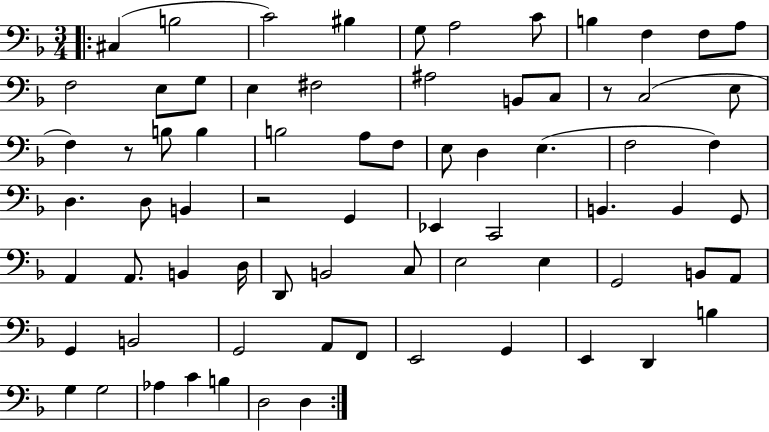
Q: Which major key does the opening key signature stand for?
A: F major